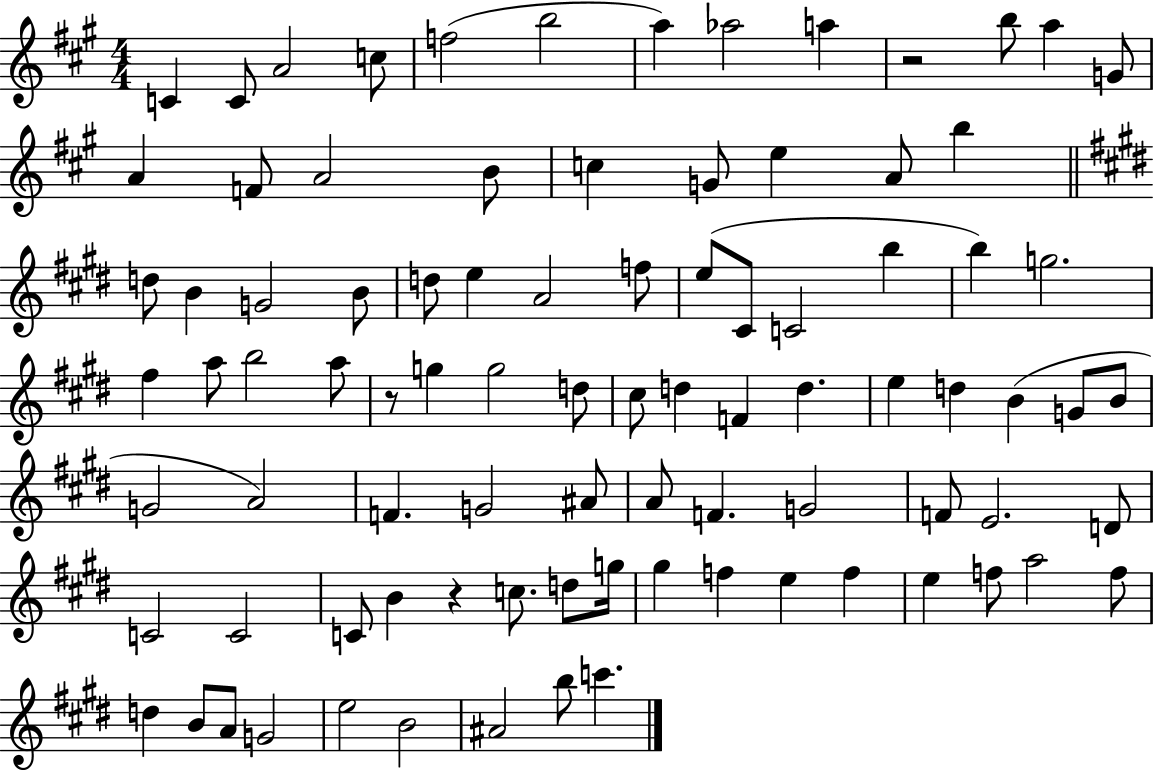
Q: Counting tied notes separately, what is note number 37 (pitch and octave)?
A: A5